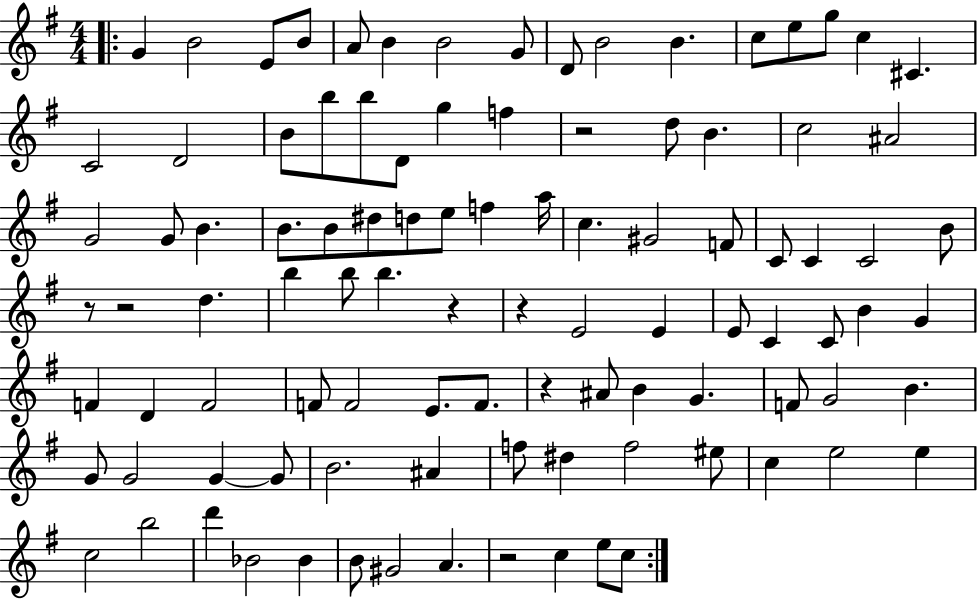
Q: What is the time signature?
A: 4/4